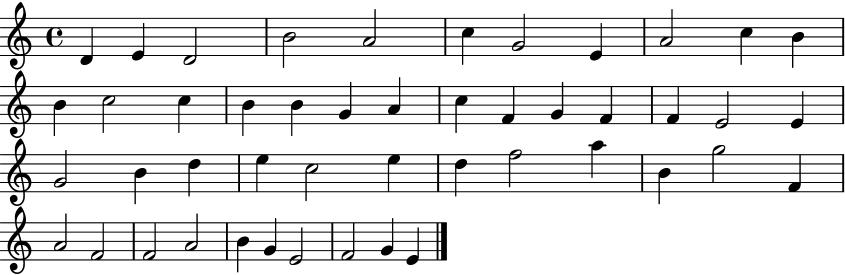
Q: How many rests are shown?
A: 0